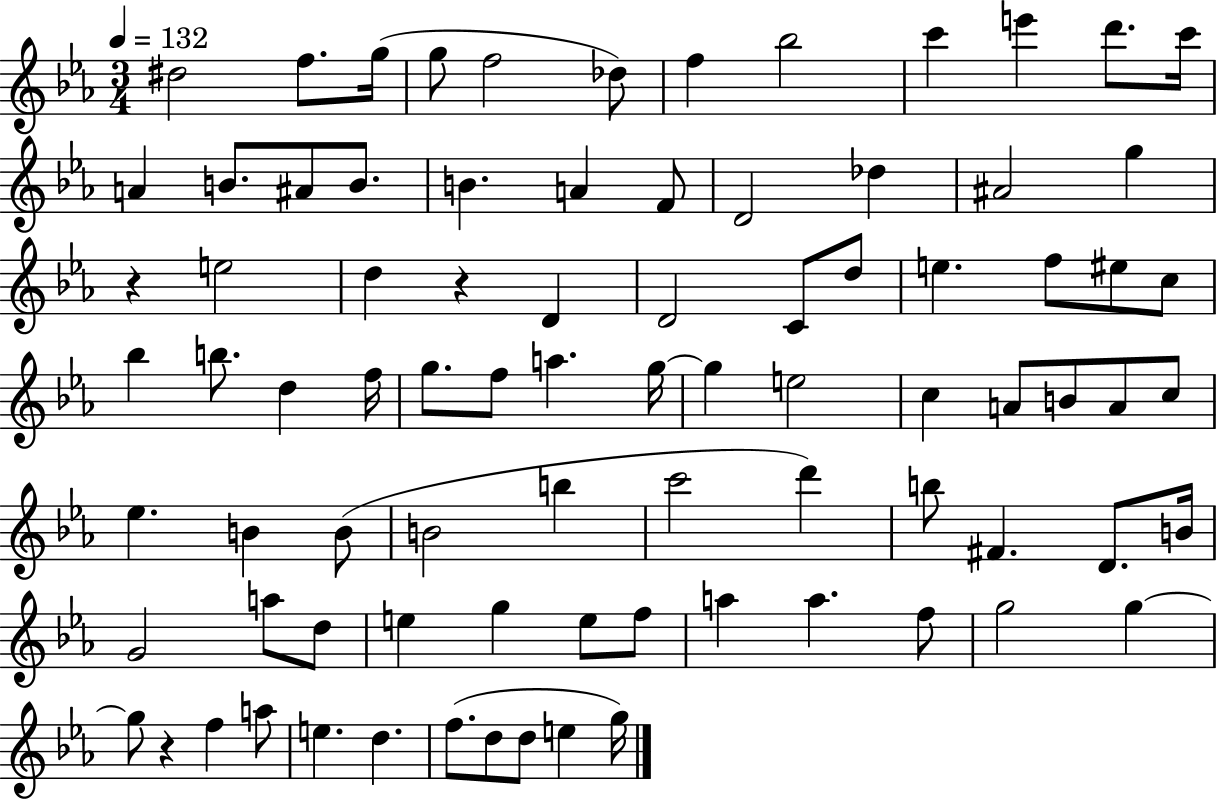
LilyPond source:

{
  \clef treble
  \numericTimeSignature
  \time 3/4
  \key ees \major
  \tempo 4 = 132
  dis''2 f''8. g''16( | g''8 f''2 des''8) | f''4 bes''2 | c'''4 e'''4 d'''8. c'''16 | \break a'4 b'8. ais'8 b'8. | b'4. a'4 f'8 | d'2 des''4 | ais'2 g''4 | \break r4 e''2 | d''4 r4 d'4 | d'2 c'8 d''8 | e''4. f''8 eis''8 c''8 | \break bes''4 b''8. d''4 f''16 | g''8. f''8 a''4. g''16~ | g''4 e''2 | c''4 a'8 b'8 a'8 c''8 | \break ees''4. b'4 b'8( | b'2 b''4 | c'''2 d'''4) | b''8 fis'4. d'8. b'16 | \break g'2 a''8 d''8 | e''4 g''4 e''8 f''8 | a''4 a''4. f''8 | g''2 g''4~ | \break g''8 r4 f''4 a''8 | e''4. d''4. | f''8.( d''8 d''8 e''4 g''16) | \bar "|."
}